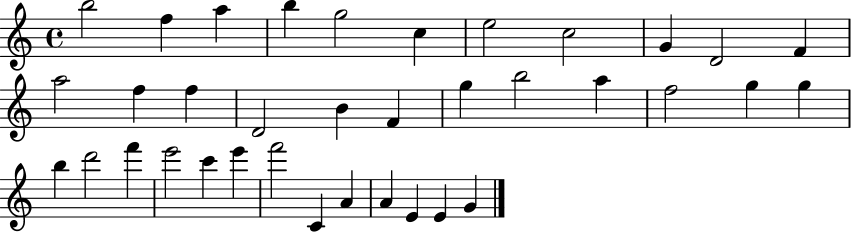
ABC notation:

X:1
T:
M:C
L:1/8
K:C
b4 f2 a2 | b2 g4 c2 | e4 c4 | G2 D4 F2 |
a4 f2 f2 | D4 B2 F2 | g2 b4 a2 | f4 g2 g2 |
b2 d'4 f'2 | e'4 c'2 e'2 | f'4 C2 A2 | A2 E2 E2 G2 |]